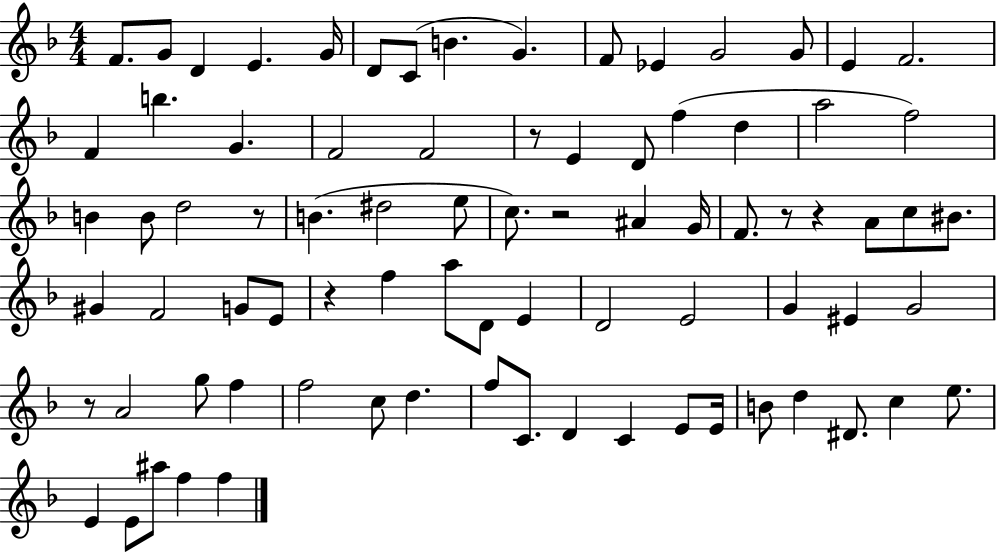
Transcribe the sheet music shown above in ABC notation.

X:1
T:
M:4/4
L:1/8
K:F
F3/2 G D2 E3 G/2 | D (C =B3 G3) | F _E2 G4 G | E2 F6 |
F2 =b3 G3 | F4 F4 | z E2 D (f2 d2 | a4 f4) |
=B2 =B d4 z | (=B3 ^d4 e | c3/2) z4 ^A2 G/2 | F3/2 z z2 A c ^B3/2 |
^G2 F4 =G E | z2 f2 a D E2 | D4 E4 | G2 ^E2 G4 |
z A4 g f2 | f4 c d3 | f C3/2 D2 C2 E E/2 | =B d2 ^D3/2 c2 e3/2 |
E2 E ^a f2 f2 |]